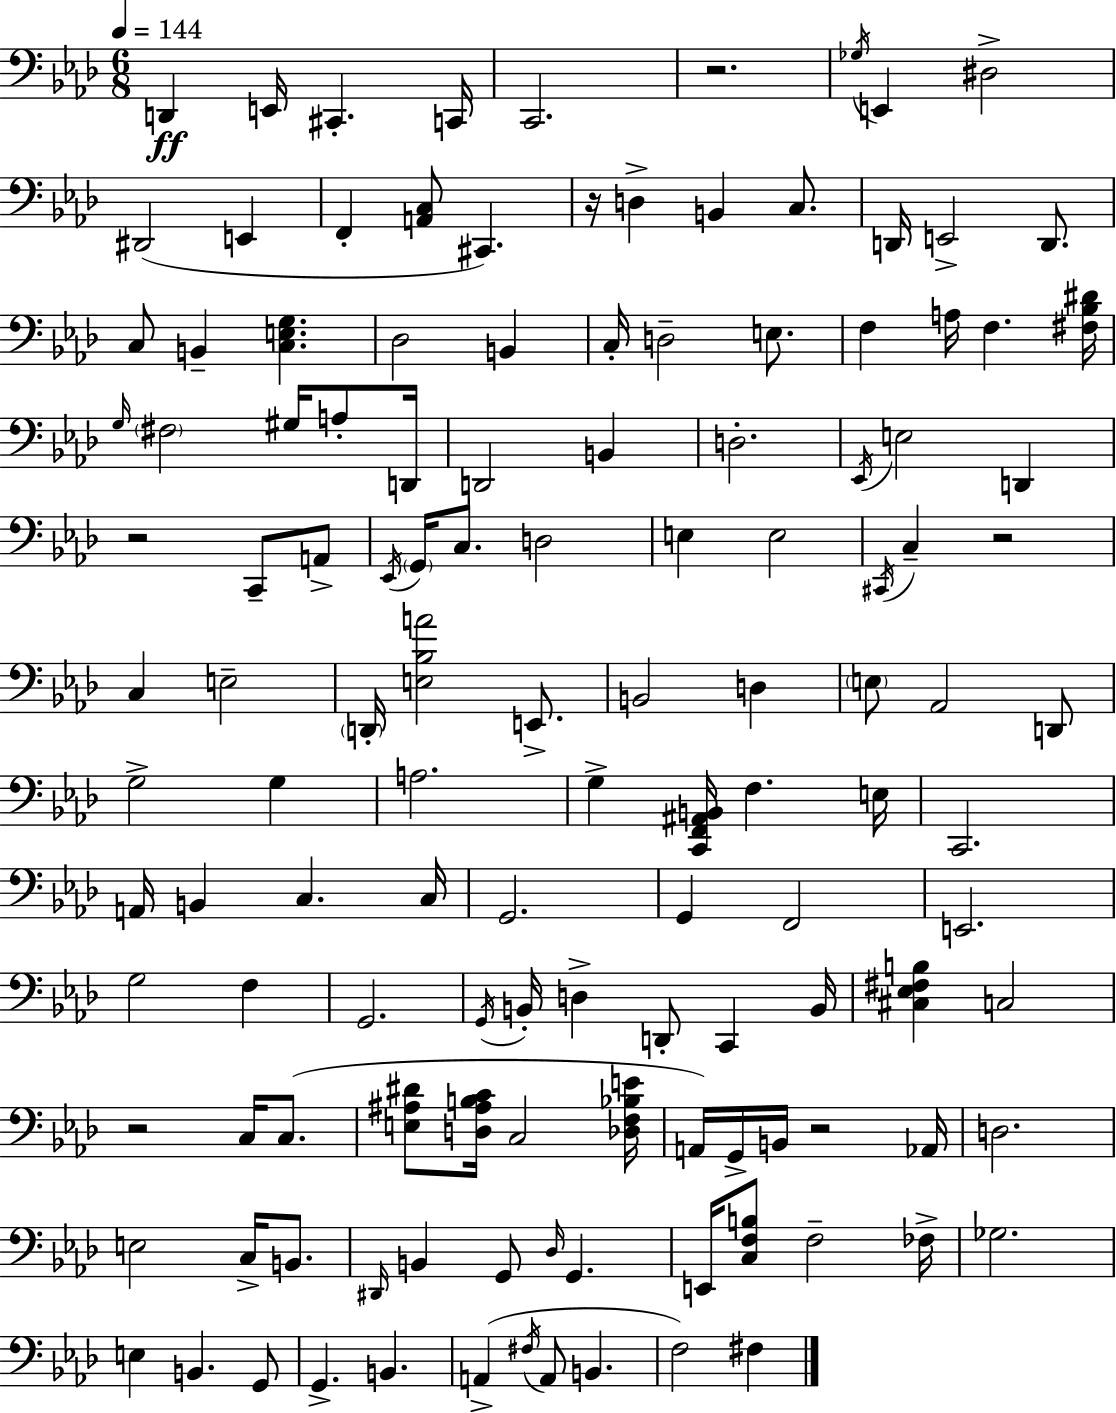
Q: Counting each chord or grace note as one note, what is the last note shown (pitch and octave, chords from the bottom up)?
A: F#3